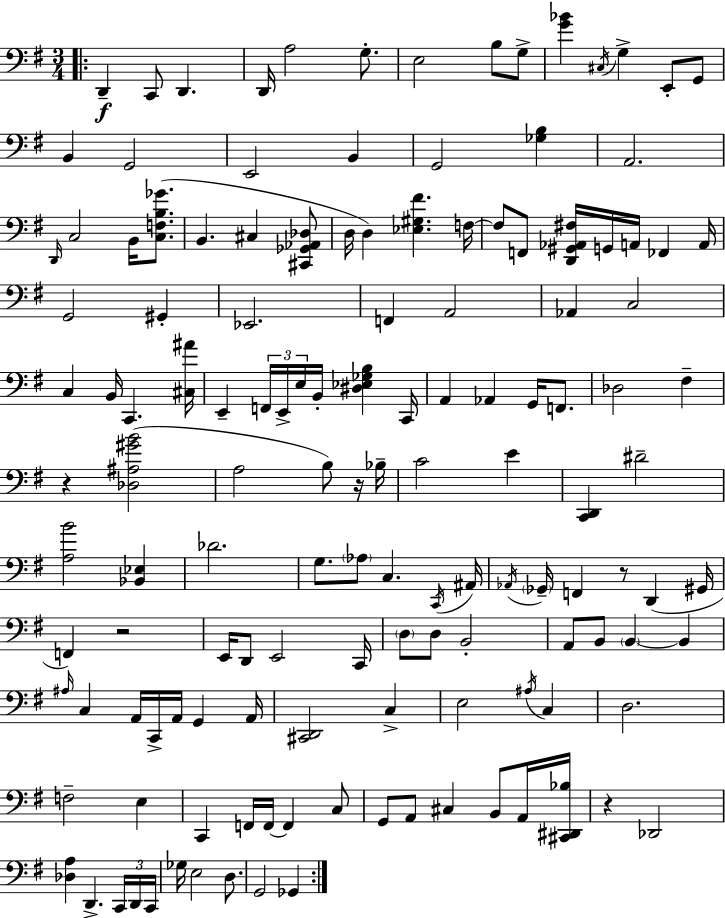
D2/q C2/e D2/q. D2/s A3/h G3/e. E3/h B3/e G3/e [G4,Bb4]/q {C#3/s} G3/q E2/e G2/e B2/q G2/h E2/h B2/q G2/h [Gb3,B3]/q A2/h. {D2/s} C3/h B2/s [C3,F3,B3,Gb4]/e. B2/q. C#3/q [C#2,Gb2,Ab2,Db3]/e D3/s D3/q [Eb3,G#3,F#4]/q. F3/s F3/e F2/e [D2,G#2,Ab2,F#3]/s G2/s A2/s Fb2/q A2/s G2/h G#2/q Eb2/h. F2/q A2/h Ab2/q C3/h C3/q B2/s C2/q. [C#3,A#4]/s E2/q 3(F2/s E2/s E3/s) B2/s [D#3,Eb3,Gb3,B3]/q C2/s A2/q Ab2/q G2/s F2/e. Db3/h F#3/q R/q [Db3,A#3,G#4,B4]/h A3/h B3/e R/s Bb3/s C4/h E4/q [C2,D2]/q D#4/h [A3,B4]/h [Bb2,Eb3]/q Db4/h. G3/e. Ab3/e C3/q. {C2/s} A#2/s {Ab2/s} Gb2/s F2/q R/e D2/q G#2/s F2/q R/h E2/s D2/e E2/h C2/s D3/e D3/e B2/h A2/e B2/e B2/q B2/q {A#3/s} C3/q A2/s C2/s A2/s G2/q A2/s [C#2,D2]/h C3/q E3/h {A#3/s} C3/q D3/h. F3/h E3/q C2/q F2/s F2/s F2/q C3/e G2/e A2/e C#3/q B2/e A2/s [C#2,D#2,Bb3]/s R/q Db2/h [Db3,A3]/q D2/q. 3(C2/s D2/s C2/s) Gb3/s E3/h D3/e. G2/h Gb2/q